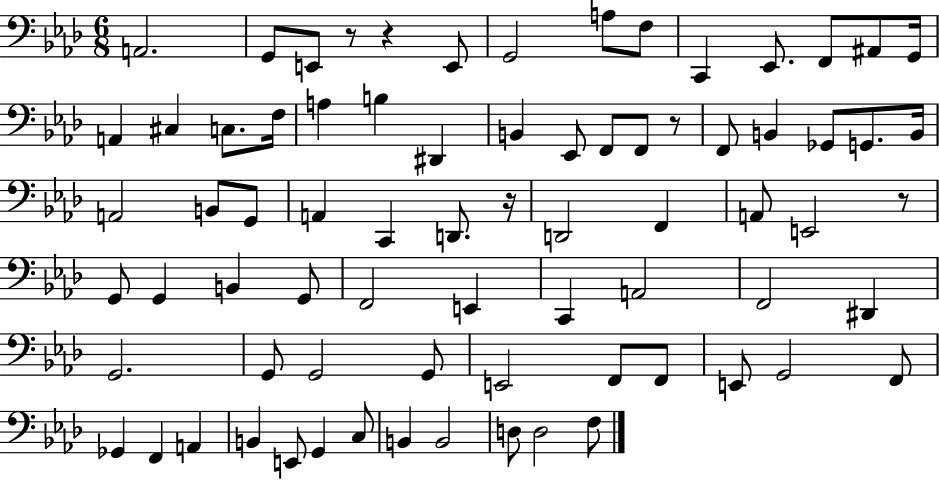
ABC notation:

X:1
T:
M:6/8
L:1/8
K:Ab clef=bass
=A,,6 | G,, =E,, z z2 =E,, | G,,4 =A, F, | C,,2 E,,3/2 F,, ^A,, G,,/2 |
=A,,2 ^C,2 =C,3/2 F,/2 | =A,2 =B,2 ^D,,2 | =B,,2 E,, F,, F,, z | F,, =B,,2 _G,, =G,,3/2 =B,,/2 |
=A,,4 =B,, G,, | =A,,2 C,,2 =D,,3/2 z/2 | =D,,4 F,,2 | =A,, =E,,4 z |
G,, G,,2 =B,,2 G,, | F,,4 =E,,2 | C,,2 =A,,4 | F,,4 ^D,,2 |
G,,6 | G,, G,,4 G,, | =E,,4 F,, F,, | =E,, G,,4 F,, |
_G,,2 F,,2 =A,,2 | =B,,2 =E,, G,,2 C, | =B,,2 =B,,4 | =D, =D,4 F, |]